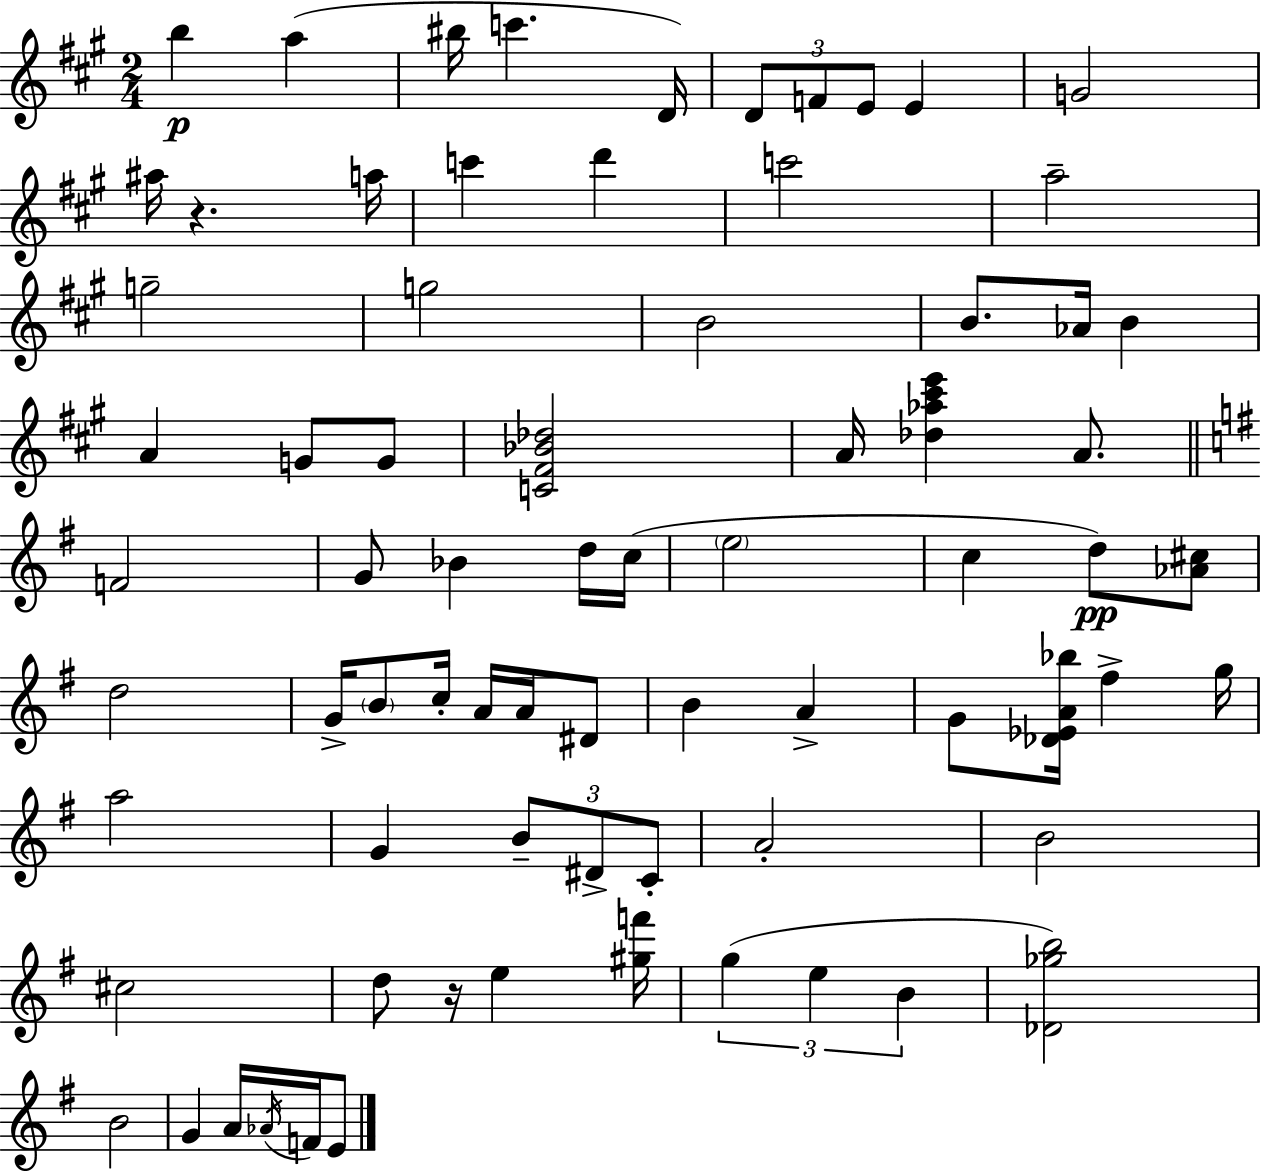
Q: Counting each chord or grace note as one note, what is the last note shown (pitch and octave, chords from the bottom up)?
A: E4